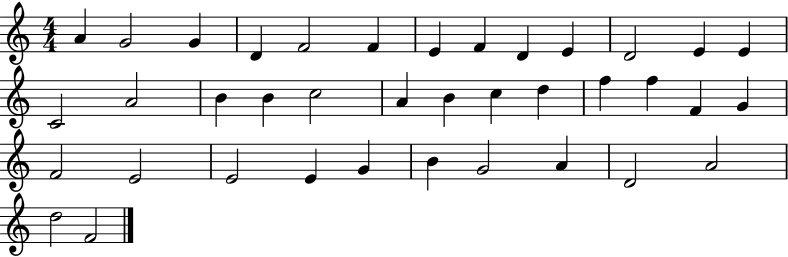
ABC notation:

X:1
T:
M:4/4
L:1/8
K:C
A2 G4 G2 | D2 F4 F2 | E2 F2 D2 E2 | D4 E2 E2 |
C4 A4 | B2 B2 c4 | A2 B2 c2 d2 | f2 f2 F2 G2 |
F4 E4 | E4 E2 G2 | B2 G4 A2 | D4 A4 |
d4 F4 |]